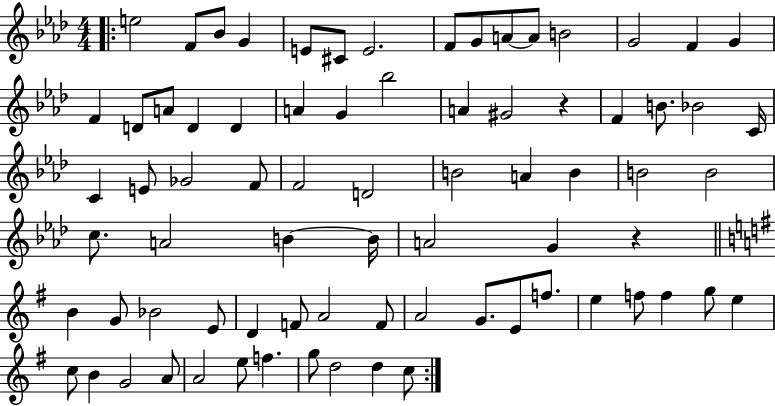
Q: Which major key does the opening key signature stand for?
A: Ab major